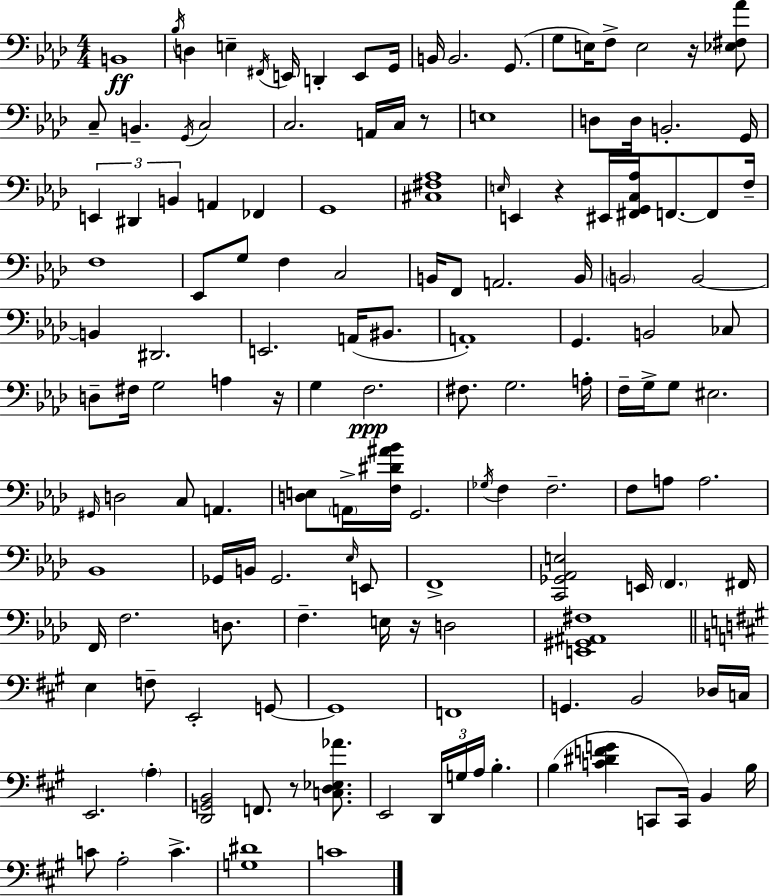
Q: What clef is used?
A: bass